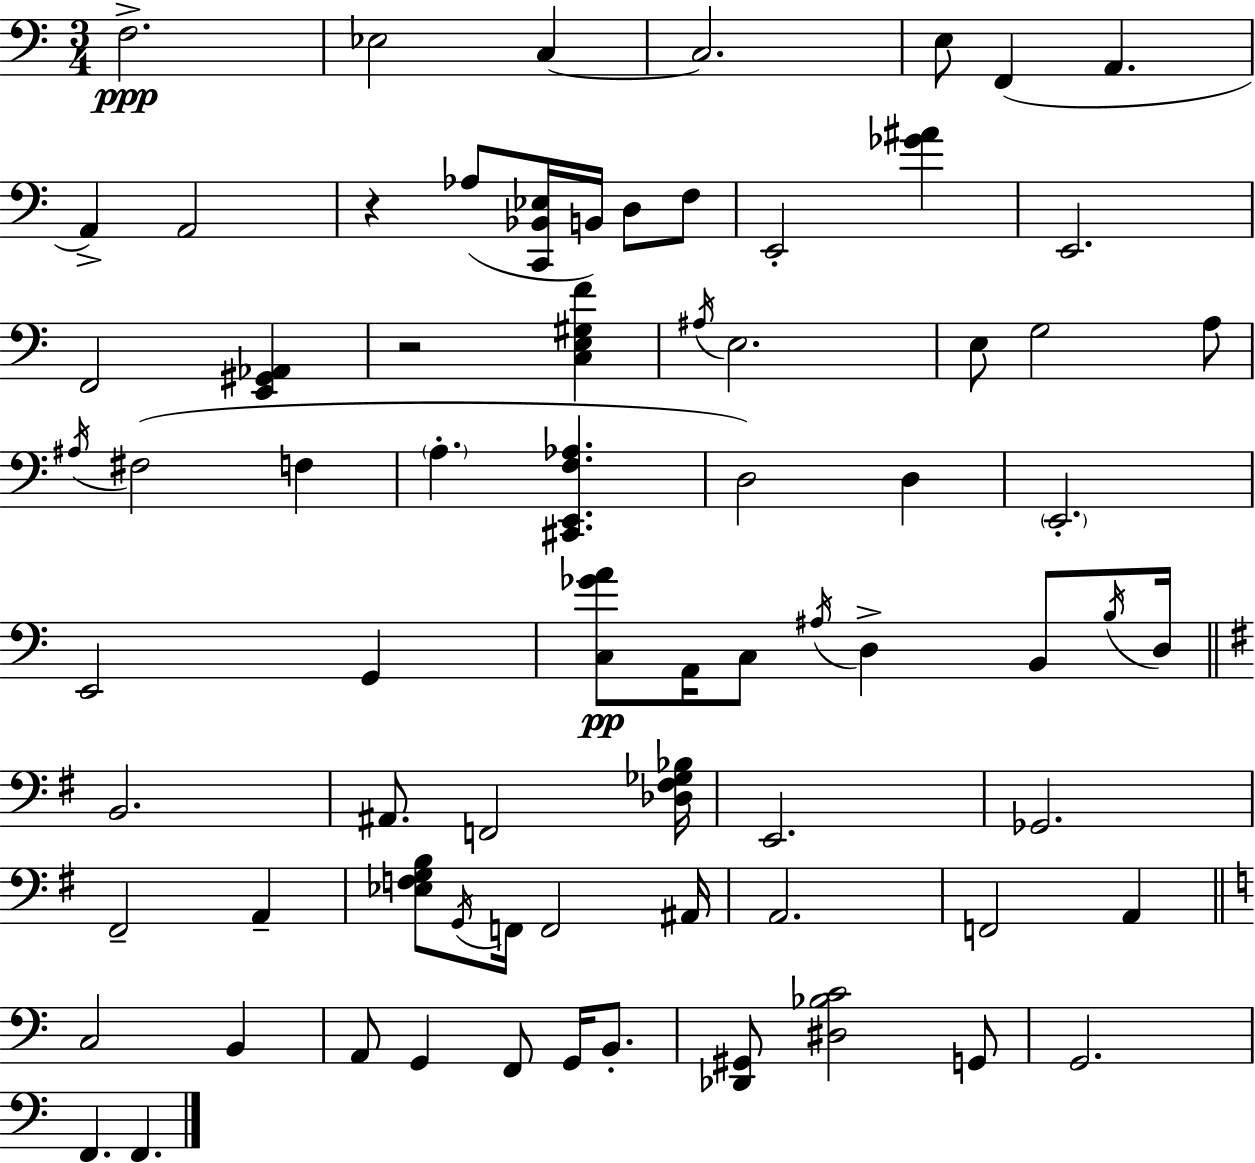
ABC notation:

X:1
T:
M:3/4
L:1/8
K:C clef=bass
!ppp!!accent!F,6 | _E,4 C,2- | C,6 | E, (F,,2 A,,3 |
!accent!A,,2) A,,4 | z2 (_A, [C,,_B,,_E,]/2 =B,,/2) D, F, | .E,,4 [_G^A]2 | E,,6 |
F,,4 [E,,^G,,_A,,]2 | z4 [C,E,^G,F]2 | {/^A,/2} E,6 | E, G,4 A, |
{/^A,/2} (^F,4 =F,2 | .A,3 [^C,,E,,F,_A,]3 | D,4) D,2 | .E,,6 |
E,,4 G,,2 | !pp![C,_GA] A,,/2 C, {/^A,/2} !accent!D,2 B,, {/B,/2} D,/2 ||
K:G clef=bass
B,,6 | ^A,,3/2 =F,,4 [_D,^F,_G,_B,]/2 | E,,6 | _G,,6 |
!tenuto!F,,4 !tenuto!A,,2 | [_E,=F,G,B,] {/G,,/2} =F,,/2 =F,,4 ^A,,/2 | A,,6 | =F,,4 A,,2 ||
K:Am clef=bass
C,4 B,,2 | A,, G,,2 F,, G,,/2 .B,,3/2 | [_D,,^G,,] [^D,_B,C]4 =G,, | G,,6 |
F,,3 F,,3 |]